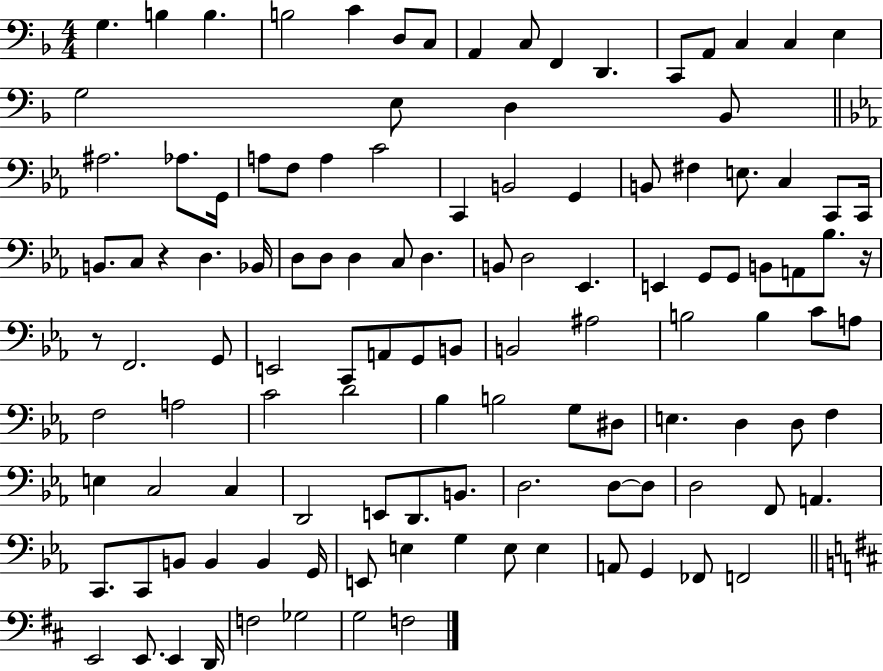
G3/q. B3/q B3/q. B3/h C4/q D3/e C3/e A2/q C3/e F2/q D2/q. C2/e A2/e C3/q C3/q E3/q G3/h E3/e D3/q Bb2/e A#3/h. Ab3/e. G2/s A3/e F3/e A3/q C4/h C2/q B2/h G2/q B2/e F#3/q E3/e. C3/q C2/e C2/s B2/e. C3/e R/q D3/q. Bb2/s D3/e D3/e D3/q C3/e D3/q. B2/e D3/h Eb2/q. E2/q G2/e G2/e B2/e A2/e Bb3/e. R/s R/e F2/h. G2/e E2/h C2/e A2/e G2/e B2/e B2/h A#3/h B3/h B3/q C4/e A3/e F3/h A3/h C4/h D4/h Bb3/q B3/h G3/e D#3/e E3/q. D3/q D3/e F3/q E3/q C3/h C3/q D2/h E2/e D2/e. B2/e. D3/h. D3/e D3/e D3/h F2/e A2/q. C2/e. C2/e B2/e B2/q B2/q G2/s E2/e E3/q G3/q E3/e E3/q A2/e G2/q Fb2/e F2/h E2/h E2/e. E2/q D2/s F3/h Gb3/h G3/h F3/h